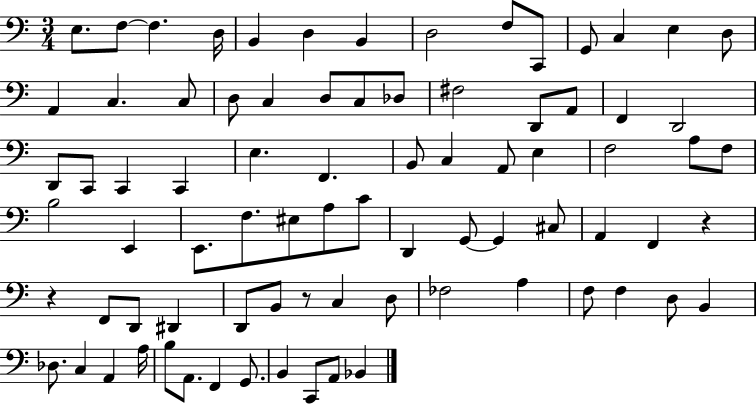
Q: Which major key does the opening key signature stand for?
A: C major